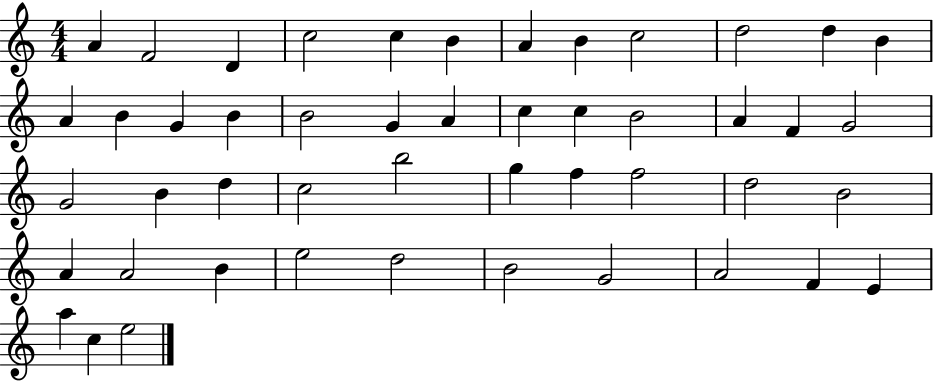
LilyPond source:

{
  \clef treble
  \numericTimeSignature
  \time 4/4
  \key c \major
  a'4 f'2 d'4 | c''2 c''4 b'4 | a'4 b'4 c''2 | d''2 d''4 b'4 | \break a'4 b'4 g'4 b'4 | b'2 g'4 a'4 | c''4 c''4 b'2 | a'4 f'4 g'2 | \break g'2 b'4 d''4 | c''2 b''2 | g''4 f''4 f''2 | d''2 b'2 | \break a'4 a'2 b'4 | e''2 d''2 | b'2 g'2 | a'2 f'4 e'4 | \break a''4 c''4 e''2 | \bar "|."
}